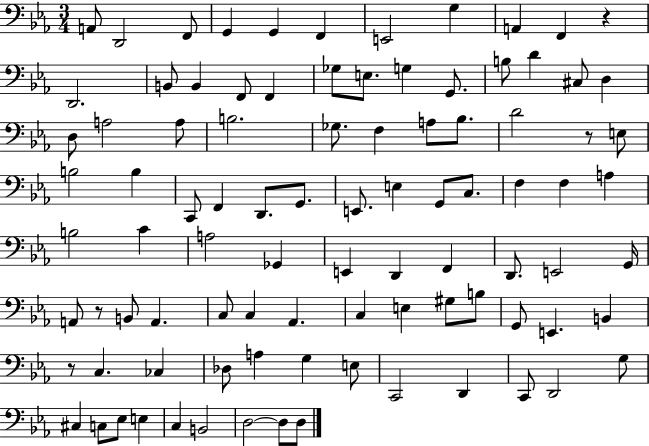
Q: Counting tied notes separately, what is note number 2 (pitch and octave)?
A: D2